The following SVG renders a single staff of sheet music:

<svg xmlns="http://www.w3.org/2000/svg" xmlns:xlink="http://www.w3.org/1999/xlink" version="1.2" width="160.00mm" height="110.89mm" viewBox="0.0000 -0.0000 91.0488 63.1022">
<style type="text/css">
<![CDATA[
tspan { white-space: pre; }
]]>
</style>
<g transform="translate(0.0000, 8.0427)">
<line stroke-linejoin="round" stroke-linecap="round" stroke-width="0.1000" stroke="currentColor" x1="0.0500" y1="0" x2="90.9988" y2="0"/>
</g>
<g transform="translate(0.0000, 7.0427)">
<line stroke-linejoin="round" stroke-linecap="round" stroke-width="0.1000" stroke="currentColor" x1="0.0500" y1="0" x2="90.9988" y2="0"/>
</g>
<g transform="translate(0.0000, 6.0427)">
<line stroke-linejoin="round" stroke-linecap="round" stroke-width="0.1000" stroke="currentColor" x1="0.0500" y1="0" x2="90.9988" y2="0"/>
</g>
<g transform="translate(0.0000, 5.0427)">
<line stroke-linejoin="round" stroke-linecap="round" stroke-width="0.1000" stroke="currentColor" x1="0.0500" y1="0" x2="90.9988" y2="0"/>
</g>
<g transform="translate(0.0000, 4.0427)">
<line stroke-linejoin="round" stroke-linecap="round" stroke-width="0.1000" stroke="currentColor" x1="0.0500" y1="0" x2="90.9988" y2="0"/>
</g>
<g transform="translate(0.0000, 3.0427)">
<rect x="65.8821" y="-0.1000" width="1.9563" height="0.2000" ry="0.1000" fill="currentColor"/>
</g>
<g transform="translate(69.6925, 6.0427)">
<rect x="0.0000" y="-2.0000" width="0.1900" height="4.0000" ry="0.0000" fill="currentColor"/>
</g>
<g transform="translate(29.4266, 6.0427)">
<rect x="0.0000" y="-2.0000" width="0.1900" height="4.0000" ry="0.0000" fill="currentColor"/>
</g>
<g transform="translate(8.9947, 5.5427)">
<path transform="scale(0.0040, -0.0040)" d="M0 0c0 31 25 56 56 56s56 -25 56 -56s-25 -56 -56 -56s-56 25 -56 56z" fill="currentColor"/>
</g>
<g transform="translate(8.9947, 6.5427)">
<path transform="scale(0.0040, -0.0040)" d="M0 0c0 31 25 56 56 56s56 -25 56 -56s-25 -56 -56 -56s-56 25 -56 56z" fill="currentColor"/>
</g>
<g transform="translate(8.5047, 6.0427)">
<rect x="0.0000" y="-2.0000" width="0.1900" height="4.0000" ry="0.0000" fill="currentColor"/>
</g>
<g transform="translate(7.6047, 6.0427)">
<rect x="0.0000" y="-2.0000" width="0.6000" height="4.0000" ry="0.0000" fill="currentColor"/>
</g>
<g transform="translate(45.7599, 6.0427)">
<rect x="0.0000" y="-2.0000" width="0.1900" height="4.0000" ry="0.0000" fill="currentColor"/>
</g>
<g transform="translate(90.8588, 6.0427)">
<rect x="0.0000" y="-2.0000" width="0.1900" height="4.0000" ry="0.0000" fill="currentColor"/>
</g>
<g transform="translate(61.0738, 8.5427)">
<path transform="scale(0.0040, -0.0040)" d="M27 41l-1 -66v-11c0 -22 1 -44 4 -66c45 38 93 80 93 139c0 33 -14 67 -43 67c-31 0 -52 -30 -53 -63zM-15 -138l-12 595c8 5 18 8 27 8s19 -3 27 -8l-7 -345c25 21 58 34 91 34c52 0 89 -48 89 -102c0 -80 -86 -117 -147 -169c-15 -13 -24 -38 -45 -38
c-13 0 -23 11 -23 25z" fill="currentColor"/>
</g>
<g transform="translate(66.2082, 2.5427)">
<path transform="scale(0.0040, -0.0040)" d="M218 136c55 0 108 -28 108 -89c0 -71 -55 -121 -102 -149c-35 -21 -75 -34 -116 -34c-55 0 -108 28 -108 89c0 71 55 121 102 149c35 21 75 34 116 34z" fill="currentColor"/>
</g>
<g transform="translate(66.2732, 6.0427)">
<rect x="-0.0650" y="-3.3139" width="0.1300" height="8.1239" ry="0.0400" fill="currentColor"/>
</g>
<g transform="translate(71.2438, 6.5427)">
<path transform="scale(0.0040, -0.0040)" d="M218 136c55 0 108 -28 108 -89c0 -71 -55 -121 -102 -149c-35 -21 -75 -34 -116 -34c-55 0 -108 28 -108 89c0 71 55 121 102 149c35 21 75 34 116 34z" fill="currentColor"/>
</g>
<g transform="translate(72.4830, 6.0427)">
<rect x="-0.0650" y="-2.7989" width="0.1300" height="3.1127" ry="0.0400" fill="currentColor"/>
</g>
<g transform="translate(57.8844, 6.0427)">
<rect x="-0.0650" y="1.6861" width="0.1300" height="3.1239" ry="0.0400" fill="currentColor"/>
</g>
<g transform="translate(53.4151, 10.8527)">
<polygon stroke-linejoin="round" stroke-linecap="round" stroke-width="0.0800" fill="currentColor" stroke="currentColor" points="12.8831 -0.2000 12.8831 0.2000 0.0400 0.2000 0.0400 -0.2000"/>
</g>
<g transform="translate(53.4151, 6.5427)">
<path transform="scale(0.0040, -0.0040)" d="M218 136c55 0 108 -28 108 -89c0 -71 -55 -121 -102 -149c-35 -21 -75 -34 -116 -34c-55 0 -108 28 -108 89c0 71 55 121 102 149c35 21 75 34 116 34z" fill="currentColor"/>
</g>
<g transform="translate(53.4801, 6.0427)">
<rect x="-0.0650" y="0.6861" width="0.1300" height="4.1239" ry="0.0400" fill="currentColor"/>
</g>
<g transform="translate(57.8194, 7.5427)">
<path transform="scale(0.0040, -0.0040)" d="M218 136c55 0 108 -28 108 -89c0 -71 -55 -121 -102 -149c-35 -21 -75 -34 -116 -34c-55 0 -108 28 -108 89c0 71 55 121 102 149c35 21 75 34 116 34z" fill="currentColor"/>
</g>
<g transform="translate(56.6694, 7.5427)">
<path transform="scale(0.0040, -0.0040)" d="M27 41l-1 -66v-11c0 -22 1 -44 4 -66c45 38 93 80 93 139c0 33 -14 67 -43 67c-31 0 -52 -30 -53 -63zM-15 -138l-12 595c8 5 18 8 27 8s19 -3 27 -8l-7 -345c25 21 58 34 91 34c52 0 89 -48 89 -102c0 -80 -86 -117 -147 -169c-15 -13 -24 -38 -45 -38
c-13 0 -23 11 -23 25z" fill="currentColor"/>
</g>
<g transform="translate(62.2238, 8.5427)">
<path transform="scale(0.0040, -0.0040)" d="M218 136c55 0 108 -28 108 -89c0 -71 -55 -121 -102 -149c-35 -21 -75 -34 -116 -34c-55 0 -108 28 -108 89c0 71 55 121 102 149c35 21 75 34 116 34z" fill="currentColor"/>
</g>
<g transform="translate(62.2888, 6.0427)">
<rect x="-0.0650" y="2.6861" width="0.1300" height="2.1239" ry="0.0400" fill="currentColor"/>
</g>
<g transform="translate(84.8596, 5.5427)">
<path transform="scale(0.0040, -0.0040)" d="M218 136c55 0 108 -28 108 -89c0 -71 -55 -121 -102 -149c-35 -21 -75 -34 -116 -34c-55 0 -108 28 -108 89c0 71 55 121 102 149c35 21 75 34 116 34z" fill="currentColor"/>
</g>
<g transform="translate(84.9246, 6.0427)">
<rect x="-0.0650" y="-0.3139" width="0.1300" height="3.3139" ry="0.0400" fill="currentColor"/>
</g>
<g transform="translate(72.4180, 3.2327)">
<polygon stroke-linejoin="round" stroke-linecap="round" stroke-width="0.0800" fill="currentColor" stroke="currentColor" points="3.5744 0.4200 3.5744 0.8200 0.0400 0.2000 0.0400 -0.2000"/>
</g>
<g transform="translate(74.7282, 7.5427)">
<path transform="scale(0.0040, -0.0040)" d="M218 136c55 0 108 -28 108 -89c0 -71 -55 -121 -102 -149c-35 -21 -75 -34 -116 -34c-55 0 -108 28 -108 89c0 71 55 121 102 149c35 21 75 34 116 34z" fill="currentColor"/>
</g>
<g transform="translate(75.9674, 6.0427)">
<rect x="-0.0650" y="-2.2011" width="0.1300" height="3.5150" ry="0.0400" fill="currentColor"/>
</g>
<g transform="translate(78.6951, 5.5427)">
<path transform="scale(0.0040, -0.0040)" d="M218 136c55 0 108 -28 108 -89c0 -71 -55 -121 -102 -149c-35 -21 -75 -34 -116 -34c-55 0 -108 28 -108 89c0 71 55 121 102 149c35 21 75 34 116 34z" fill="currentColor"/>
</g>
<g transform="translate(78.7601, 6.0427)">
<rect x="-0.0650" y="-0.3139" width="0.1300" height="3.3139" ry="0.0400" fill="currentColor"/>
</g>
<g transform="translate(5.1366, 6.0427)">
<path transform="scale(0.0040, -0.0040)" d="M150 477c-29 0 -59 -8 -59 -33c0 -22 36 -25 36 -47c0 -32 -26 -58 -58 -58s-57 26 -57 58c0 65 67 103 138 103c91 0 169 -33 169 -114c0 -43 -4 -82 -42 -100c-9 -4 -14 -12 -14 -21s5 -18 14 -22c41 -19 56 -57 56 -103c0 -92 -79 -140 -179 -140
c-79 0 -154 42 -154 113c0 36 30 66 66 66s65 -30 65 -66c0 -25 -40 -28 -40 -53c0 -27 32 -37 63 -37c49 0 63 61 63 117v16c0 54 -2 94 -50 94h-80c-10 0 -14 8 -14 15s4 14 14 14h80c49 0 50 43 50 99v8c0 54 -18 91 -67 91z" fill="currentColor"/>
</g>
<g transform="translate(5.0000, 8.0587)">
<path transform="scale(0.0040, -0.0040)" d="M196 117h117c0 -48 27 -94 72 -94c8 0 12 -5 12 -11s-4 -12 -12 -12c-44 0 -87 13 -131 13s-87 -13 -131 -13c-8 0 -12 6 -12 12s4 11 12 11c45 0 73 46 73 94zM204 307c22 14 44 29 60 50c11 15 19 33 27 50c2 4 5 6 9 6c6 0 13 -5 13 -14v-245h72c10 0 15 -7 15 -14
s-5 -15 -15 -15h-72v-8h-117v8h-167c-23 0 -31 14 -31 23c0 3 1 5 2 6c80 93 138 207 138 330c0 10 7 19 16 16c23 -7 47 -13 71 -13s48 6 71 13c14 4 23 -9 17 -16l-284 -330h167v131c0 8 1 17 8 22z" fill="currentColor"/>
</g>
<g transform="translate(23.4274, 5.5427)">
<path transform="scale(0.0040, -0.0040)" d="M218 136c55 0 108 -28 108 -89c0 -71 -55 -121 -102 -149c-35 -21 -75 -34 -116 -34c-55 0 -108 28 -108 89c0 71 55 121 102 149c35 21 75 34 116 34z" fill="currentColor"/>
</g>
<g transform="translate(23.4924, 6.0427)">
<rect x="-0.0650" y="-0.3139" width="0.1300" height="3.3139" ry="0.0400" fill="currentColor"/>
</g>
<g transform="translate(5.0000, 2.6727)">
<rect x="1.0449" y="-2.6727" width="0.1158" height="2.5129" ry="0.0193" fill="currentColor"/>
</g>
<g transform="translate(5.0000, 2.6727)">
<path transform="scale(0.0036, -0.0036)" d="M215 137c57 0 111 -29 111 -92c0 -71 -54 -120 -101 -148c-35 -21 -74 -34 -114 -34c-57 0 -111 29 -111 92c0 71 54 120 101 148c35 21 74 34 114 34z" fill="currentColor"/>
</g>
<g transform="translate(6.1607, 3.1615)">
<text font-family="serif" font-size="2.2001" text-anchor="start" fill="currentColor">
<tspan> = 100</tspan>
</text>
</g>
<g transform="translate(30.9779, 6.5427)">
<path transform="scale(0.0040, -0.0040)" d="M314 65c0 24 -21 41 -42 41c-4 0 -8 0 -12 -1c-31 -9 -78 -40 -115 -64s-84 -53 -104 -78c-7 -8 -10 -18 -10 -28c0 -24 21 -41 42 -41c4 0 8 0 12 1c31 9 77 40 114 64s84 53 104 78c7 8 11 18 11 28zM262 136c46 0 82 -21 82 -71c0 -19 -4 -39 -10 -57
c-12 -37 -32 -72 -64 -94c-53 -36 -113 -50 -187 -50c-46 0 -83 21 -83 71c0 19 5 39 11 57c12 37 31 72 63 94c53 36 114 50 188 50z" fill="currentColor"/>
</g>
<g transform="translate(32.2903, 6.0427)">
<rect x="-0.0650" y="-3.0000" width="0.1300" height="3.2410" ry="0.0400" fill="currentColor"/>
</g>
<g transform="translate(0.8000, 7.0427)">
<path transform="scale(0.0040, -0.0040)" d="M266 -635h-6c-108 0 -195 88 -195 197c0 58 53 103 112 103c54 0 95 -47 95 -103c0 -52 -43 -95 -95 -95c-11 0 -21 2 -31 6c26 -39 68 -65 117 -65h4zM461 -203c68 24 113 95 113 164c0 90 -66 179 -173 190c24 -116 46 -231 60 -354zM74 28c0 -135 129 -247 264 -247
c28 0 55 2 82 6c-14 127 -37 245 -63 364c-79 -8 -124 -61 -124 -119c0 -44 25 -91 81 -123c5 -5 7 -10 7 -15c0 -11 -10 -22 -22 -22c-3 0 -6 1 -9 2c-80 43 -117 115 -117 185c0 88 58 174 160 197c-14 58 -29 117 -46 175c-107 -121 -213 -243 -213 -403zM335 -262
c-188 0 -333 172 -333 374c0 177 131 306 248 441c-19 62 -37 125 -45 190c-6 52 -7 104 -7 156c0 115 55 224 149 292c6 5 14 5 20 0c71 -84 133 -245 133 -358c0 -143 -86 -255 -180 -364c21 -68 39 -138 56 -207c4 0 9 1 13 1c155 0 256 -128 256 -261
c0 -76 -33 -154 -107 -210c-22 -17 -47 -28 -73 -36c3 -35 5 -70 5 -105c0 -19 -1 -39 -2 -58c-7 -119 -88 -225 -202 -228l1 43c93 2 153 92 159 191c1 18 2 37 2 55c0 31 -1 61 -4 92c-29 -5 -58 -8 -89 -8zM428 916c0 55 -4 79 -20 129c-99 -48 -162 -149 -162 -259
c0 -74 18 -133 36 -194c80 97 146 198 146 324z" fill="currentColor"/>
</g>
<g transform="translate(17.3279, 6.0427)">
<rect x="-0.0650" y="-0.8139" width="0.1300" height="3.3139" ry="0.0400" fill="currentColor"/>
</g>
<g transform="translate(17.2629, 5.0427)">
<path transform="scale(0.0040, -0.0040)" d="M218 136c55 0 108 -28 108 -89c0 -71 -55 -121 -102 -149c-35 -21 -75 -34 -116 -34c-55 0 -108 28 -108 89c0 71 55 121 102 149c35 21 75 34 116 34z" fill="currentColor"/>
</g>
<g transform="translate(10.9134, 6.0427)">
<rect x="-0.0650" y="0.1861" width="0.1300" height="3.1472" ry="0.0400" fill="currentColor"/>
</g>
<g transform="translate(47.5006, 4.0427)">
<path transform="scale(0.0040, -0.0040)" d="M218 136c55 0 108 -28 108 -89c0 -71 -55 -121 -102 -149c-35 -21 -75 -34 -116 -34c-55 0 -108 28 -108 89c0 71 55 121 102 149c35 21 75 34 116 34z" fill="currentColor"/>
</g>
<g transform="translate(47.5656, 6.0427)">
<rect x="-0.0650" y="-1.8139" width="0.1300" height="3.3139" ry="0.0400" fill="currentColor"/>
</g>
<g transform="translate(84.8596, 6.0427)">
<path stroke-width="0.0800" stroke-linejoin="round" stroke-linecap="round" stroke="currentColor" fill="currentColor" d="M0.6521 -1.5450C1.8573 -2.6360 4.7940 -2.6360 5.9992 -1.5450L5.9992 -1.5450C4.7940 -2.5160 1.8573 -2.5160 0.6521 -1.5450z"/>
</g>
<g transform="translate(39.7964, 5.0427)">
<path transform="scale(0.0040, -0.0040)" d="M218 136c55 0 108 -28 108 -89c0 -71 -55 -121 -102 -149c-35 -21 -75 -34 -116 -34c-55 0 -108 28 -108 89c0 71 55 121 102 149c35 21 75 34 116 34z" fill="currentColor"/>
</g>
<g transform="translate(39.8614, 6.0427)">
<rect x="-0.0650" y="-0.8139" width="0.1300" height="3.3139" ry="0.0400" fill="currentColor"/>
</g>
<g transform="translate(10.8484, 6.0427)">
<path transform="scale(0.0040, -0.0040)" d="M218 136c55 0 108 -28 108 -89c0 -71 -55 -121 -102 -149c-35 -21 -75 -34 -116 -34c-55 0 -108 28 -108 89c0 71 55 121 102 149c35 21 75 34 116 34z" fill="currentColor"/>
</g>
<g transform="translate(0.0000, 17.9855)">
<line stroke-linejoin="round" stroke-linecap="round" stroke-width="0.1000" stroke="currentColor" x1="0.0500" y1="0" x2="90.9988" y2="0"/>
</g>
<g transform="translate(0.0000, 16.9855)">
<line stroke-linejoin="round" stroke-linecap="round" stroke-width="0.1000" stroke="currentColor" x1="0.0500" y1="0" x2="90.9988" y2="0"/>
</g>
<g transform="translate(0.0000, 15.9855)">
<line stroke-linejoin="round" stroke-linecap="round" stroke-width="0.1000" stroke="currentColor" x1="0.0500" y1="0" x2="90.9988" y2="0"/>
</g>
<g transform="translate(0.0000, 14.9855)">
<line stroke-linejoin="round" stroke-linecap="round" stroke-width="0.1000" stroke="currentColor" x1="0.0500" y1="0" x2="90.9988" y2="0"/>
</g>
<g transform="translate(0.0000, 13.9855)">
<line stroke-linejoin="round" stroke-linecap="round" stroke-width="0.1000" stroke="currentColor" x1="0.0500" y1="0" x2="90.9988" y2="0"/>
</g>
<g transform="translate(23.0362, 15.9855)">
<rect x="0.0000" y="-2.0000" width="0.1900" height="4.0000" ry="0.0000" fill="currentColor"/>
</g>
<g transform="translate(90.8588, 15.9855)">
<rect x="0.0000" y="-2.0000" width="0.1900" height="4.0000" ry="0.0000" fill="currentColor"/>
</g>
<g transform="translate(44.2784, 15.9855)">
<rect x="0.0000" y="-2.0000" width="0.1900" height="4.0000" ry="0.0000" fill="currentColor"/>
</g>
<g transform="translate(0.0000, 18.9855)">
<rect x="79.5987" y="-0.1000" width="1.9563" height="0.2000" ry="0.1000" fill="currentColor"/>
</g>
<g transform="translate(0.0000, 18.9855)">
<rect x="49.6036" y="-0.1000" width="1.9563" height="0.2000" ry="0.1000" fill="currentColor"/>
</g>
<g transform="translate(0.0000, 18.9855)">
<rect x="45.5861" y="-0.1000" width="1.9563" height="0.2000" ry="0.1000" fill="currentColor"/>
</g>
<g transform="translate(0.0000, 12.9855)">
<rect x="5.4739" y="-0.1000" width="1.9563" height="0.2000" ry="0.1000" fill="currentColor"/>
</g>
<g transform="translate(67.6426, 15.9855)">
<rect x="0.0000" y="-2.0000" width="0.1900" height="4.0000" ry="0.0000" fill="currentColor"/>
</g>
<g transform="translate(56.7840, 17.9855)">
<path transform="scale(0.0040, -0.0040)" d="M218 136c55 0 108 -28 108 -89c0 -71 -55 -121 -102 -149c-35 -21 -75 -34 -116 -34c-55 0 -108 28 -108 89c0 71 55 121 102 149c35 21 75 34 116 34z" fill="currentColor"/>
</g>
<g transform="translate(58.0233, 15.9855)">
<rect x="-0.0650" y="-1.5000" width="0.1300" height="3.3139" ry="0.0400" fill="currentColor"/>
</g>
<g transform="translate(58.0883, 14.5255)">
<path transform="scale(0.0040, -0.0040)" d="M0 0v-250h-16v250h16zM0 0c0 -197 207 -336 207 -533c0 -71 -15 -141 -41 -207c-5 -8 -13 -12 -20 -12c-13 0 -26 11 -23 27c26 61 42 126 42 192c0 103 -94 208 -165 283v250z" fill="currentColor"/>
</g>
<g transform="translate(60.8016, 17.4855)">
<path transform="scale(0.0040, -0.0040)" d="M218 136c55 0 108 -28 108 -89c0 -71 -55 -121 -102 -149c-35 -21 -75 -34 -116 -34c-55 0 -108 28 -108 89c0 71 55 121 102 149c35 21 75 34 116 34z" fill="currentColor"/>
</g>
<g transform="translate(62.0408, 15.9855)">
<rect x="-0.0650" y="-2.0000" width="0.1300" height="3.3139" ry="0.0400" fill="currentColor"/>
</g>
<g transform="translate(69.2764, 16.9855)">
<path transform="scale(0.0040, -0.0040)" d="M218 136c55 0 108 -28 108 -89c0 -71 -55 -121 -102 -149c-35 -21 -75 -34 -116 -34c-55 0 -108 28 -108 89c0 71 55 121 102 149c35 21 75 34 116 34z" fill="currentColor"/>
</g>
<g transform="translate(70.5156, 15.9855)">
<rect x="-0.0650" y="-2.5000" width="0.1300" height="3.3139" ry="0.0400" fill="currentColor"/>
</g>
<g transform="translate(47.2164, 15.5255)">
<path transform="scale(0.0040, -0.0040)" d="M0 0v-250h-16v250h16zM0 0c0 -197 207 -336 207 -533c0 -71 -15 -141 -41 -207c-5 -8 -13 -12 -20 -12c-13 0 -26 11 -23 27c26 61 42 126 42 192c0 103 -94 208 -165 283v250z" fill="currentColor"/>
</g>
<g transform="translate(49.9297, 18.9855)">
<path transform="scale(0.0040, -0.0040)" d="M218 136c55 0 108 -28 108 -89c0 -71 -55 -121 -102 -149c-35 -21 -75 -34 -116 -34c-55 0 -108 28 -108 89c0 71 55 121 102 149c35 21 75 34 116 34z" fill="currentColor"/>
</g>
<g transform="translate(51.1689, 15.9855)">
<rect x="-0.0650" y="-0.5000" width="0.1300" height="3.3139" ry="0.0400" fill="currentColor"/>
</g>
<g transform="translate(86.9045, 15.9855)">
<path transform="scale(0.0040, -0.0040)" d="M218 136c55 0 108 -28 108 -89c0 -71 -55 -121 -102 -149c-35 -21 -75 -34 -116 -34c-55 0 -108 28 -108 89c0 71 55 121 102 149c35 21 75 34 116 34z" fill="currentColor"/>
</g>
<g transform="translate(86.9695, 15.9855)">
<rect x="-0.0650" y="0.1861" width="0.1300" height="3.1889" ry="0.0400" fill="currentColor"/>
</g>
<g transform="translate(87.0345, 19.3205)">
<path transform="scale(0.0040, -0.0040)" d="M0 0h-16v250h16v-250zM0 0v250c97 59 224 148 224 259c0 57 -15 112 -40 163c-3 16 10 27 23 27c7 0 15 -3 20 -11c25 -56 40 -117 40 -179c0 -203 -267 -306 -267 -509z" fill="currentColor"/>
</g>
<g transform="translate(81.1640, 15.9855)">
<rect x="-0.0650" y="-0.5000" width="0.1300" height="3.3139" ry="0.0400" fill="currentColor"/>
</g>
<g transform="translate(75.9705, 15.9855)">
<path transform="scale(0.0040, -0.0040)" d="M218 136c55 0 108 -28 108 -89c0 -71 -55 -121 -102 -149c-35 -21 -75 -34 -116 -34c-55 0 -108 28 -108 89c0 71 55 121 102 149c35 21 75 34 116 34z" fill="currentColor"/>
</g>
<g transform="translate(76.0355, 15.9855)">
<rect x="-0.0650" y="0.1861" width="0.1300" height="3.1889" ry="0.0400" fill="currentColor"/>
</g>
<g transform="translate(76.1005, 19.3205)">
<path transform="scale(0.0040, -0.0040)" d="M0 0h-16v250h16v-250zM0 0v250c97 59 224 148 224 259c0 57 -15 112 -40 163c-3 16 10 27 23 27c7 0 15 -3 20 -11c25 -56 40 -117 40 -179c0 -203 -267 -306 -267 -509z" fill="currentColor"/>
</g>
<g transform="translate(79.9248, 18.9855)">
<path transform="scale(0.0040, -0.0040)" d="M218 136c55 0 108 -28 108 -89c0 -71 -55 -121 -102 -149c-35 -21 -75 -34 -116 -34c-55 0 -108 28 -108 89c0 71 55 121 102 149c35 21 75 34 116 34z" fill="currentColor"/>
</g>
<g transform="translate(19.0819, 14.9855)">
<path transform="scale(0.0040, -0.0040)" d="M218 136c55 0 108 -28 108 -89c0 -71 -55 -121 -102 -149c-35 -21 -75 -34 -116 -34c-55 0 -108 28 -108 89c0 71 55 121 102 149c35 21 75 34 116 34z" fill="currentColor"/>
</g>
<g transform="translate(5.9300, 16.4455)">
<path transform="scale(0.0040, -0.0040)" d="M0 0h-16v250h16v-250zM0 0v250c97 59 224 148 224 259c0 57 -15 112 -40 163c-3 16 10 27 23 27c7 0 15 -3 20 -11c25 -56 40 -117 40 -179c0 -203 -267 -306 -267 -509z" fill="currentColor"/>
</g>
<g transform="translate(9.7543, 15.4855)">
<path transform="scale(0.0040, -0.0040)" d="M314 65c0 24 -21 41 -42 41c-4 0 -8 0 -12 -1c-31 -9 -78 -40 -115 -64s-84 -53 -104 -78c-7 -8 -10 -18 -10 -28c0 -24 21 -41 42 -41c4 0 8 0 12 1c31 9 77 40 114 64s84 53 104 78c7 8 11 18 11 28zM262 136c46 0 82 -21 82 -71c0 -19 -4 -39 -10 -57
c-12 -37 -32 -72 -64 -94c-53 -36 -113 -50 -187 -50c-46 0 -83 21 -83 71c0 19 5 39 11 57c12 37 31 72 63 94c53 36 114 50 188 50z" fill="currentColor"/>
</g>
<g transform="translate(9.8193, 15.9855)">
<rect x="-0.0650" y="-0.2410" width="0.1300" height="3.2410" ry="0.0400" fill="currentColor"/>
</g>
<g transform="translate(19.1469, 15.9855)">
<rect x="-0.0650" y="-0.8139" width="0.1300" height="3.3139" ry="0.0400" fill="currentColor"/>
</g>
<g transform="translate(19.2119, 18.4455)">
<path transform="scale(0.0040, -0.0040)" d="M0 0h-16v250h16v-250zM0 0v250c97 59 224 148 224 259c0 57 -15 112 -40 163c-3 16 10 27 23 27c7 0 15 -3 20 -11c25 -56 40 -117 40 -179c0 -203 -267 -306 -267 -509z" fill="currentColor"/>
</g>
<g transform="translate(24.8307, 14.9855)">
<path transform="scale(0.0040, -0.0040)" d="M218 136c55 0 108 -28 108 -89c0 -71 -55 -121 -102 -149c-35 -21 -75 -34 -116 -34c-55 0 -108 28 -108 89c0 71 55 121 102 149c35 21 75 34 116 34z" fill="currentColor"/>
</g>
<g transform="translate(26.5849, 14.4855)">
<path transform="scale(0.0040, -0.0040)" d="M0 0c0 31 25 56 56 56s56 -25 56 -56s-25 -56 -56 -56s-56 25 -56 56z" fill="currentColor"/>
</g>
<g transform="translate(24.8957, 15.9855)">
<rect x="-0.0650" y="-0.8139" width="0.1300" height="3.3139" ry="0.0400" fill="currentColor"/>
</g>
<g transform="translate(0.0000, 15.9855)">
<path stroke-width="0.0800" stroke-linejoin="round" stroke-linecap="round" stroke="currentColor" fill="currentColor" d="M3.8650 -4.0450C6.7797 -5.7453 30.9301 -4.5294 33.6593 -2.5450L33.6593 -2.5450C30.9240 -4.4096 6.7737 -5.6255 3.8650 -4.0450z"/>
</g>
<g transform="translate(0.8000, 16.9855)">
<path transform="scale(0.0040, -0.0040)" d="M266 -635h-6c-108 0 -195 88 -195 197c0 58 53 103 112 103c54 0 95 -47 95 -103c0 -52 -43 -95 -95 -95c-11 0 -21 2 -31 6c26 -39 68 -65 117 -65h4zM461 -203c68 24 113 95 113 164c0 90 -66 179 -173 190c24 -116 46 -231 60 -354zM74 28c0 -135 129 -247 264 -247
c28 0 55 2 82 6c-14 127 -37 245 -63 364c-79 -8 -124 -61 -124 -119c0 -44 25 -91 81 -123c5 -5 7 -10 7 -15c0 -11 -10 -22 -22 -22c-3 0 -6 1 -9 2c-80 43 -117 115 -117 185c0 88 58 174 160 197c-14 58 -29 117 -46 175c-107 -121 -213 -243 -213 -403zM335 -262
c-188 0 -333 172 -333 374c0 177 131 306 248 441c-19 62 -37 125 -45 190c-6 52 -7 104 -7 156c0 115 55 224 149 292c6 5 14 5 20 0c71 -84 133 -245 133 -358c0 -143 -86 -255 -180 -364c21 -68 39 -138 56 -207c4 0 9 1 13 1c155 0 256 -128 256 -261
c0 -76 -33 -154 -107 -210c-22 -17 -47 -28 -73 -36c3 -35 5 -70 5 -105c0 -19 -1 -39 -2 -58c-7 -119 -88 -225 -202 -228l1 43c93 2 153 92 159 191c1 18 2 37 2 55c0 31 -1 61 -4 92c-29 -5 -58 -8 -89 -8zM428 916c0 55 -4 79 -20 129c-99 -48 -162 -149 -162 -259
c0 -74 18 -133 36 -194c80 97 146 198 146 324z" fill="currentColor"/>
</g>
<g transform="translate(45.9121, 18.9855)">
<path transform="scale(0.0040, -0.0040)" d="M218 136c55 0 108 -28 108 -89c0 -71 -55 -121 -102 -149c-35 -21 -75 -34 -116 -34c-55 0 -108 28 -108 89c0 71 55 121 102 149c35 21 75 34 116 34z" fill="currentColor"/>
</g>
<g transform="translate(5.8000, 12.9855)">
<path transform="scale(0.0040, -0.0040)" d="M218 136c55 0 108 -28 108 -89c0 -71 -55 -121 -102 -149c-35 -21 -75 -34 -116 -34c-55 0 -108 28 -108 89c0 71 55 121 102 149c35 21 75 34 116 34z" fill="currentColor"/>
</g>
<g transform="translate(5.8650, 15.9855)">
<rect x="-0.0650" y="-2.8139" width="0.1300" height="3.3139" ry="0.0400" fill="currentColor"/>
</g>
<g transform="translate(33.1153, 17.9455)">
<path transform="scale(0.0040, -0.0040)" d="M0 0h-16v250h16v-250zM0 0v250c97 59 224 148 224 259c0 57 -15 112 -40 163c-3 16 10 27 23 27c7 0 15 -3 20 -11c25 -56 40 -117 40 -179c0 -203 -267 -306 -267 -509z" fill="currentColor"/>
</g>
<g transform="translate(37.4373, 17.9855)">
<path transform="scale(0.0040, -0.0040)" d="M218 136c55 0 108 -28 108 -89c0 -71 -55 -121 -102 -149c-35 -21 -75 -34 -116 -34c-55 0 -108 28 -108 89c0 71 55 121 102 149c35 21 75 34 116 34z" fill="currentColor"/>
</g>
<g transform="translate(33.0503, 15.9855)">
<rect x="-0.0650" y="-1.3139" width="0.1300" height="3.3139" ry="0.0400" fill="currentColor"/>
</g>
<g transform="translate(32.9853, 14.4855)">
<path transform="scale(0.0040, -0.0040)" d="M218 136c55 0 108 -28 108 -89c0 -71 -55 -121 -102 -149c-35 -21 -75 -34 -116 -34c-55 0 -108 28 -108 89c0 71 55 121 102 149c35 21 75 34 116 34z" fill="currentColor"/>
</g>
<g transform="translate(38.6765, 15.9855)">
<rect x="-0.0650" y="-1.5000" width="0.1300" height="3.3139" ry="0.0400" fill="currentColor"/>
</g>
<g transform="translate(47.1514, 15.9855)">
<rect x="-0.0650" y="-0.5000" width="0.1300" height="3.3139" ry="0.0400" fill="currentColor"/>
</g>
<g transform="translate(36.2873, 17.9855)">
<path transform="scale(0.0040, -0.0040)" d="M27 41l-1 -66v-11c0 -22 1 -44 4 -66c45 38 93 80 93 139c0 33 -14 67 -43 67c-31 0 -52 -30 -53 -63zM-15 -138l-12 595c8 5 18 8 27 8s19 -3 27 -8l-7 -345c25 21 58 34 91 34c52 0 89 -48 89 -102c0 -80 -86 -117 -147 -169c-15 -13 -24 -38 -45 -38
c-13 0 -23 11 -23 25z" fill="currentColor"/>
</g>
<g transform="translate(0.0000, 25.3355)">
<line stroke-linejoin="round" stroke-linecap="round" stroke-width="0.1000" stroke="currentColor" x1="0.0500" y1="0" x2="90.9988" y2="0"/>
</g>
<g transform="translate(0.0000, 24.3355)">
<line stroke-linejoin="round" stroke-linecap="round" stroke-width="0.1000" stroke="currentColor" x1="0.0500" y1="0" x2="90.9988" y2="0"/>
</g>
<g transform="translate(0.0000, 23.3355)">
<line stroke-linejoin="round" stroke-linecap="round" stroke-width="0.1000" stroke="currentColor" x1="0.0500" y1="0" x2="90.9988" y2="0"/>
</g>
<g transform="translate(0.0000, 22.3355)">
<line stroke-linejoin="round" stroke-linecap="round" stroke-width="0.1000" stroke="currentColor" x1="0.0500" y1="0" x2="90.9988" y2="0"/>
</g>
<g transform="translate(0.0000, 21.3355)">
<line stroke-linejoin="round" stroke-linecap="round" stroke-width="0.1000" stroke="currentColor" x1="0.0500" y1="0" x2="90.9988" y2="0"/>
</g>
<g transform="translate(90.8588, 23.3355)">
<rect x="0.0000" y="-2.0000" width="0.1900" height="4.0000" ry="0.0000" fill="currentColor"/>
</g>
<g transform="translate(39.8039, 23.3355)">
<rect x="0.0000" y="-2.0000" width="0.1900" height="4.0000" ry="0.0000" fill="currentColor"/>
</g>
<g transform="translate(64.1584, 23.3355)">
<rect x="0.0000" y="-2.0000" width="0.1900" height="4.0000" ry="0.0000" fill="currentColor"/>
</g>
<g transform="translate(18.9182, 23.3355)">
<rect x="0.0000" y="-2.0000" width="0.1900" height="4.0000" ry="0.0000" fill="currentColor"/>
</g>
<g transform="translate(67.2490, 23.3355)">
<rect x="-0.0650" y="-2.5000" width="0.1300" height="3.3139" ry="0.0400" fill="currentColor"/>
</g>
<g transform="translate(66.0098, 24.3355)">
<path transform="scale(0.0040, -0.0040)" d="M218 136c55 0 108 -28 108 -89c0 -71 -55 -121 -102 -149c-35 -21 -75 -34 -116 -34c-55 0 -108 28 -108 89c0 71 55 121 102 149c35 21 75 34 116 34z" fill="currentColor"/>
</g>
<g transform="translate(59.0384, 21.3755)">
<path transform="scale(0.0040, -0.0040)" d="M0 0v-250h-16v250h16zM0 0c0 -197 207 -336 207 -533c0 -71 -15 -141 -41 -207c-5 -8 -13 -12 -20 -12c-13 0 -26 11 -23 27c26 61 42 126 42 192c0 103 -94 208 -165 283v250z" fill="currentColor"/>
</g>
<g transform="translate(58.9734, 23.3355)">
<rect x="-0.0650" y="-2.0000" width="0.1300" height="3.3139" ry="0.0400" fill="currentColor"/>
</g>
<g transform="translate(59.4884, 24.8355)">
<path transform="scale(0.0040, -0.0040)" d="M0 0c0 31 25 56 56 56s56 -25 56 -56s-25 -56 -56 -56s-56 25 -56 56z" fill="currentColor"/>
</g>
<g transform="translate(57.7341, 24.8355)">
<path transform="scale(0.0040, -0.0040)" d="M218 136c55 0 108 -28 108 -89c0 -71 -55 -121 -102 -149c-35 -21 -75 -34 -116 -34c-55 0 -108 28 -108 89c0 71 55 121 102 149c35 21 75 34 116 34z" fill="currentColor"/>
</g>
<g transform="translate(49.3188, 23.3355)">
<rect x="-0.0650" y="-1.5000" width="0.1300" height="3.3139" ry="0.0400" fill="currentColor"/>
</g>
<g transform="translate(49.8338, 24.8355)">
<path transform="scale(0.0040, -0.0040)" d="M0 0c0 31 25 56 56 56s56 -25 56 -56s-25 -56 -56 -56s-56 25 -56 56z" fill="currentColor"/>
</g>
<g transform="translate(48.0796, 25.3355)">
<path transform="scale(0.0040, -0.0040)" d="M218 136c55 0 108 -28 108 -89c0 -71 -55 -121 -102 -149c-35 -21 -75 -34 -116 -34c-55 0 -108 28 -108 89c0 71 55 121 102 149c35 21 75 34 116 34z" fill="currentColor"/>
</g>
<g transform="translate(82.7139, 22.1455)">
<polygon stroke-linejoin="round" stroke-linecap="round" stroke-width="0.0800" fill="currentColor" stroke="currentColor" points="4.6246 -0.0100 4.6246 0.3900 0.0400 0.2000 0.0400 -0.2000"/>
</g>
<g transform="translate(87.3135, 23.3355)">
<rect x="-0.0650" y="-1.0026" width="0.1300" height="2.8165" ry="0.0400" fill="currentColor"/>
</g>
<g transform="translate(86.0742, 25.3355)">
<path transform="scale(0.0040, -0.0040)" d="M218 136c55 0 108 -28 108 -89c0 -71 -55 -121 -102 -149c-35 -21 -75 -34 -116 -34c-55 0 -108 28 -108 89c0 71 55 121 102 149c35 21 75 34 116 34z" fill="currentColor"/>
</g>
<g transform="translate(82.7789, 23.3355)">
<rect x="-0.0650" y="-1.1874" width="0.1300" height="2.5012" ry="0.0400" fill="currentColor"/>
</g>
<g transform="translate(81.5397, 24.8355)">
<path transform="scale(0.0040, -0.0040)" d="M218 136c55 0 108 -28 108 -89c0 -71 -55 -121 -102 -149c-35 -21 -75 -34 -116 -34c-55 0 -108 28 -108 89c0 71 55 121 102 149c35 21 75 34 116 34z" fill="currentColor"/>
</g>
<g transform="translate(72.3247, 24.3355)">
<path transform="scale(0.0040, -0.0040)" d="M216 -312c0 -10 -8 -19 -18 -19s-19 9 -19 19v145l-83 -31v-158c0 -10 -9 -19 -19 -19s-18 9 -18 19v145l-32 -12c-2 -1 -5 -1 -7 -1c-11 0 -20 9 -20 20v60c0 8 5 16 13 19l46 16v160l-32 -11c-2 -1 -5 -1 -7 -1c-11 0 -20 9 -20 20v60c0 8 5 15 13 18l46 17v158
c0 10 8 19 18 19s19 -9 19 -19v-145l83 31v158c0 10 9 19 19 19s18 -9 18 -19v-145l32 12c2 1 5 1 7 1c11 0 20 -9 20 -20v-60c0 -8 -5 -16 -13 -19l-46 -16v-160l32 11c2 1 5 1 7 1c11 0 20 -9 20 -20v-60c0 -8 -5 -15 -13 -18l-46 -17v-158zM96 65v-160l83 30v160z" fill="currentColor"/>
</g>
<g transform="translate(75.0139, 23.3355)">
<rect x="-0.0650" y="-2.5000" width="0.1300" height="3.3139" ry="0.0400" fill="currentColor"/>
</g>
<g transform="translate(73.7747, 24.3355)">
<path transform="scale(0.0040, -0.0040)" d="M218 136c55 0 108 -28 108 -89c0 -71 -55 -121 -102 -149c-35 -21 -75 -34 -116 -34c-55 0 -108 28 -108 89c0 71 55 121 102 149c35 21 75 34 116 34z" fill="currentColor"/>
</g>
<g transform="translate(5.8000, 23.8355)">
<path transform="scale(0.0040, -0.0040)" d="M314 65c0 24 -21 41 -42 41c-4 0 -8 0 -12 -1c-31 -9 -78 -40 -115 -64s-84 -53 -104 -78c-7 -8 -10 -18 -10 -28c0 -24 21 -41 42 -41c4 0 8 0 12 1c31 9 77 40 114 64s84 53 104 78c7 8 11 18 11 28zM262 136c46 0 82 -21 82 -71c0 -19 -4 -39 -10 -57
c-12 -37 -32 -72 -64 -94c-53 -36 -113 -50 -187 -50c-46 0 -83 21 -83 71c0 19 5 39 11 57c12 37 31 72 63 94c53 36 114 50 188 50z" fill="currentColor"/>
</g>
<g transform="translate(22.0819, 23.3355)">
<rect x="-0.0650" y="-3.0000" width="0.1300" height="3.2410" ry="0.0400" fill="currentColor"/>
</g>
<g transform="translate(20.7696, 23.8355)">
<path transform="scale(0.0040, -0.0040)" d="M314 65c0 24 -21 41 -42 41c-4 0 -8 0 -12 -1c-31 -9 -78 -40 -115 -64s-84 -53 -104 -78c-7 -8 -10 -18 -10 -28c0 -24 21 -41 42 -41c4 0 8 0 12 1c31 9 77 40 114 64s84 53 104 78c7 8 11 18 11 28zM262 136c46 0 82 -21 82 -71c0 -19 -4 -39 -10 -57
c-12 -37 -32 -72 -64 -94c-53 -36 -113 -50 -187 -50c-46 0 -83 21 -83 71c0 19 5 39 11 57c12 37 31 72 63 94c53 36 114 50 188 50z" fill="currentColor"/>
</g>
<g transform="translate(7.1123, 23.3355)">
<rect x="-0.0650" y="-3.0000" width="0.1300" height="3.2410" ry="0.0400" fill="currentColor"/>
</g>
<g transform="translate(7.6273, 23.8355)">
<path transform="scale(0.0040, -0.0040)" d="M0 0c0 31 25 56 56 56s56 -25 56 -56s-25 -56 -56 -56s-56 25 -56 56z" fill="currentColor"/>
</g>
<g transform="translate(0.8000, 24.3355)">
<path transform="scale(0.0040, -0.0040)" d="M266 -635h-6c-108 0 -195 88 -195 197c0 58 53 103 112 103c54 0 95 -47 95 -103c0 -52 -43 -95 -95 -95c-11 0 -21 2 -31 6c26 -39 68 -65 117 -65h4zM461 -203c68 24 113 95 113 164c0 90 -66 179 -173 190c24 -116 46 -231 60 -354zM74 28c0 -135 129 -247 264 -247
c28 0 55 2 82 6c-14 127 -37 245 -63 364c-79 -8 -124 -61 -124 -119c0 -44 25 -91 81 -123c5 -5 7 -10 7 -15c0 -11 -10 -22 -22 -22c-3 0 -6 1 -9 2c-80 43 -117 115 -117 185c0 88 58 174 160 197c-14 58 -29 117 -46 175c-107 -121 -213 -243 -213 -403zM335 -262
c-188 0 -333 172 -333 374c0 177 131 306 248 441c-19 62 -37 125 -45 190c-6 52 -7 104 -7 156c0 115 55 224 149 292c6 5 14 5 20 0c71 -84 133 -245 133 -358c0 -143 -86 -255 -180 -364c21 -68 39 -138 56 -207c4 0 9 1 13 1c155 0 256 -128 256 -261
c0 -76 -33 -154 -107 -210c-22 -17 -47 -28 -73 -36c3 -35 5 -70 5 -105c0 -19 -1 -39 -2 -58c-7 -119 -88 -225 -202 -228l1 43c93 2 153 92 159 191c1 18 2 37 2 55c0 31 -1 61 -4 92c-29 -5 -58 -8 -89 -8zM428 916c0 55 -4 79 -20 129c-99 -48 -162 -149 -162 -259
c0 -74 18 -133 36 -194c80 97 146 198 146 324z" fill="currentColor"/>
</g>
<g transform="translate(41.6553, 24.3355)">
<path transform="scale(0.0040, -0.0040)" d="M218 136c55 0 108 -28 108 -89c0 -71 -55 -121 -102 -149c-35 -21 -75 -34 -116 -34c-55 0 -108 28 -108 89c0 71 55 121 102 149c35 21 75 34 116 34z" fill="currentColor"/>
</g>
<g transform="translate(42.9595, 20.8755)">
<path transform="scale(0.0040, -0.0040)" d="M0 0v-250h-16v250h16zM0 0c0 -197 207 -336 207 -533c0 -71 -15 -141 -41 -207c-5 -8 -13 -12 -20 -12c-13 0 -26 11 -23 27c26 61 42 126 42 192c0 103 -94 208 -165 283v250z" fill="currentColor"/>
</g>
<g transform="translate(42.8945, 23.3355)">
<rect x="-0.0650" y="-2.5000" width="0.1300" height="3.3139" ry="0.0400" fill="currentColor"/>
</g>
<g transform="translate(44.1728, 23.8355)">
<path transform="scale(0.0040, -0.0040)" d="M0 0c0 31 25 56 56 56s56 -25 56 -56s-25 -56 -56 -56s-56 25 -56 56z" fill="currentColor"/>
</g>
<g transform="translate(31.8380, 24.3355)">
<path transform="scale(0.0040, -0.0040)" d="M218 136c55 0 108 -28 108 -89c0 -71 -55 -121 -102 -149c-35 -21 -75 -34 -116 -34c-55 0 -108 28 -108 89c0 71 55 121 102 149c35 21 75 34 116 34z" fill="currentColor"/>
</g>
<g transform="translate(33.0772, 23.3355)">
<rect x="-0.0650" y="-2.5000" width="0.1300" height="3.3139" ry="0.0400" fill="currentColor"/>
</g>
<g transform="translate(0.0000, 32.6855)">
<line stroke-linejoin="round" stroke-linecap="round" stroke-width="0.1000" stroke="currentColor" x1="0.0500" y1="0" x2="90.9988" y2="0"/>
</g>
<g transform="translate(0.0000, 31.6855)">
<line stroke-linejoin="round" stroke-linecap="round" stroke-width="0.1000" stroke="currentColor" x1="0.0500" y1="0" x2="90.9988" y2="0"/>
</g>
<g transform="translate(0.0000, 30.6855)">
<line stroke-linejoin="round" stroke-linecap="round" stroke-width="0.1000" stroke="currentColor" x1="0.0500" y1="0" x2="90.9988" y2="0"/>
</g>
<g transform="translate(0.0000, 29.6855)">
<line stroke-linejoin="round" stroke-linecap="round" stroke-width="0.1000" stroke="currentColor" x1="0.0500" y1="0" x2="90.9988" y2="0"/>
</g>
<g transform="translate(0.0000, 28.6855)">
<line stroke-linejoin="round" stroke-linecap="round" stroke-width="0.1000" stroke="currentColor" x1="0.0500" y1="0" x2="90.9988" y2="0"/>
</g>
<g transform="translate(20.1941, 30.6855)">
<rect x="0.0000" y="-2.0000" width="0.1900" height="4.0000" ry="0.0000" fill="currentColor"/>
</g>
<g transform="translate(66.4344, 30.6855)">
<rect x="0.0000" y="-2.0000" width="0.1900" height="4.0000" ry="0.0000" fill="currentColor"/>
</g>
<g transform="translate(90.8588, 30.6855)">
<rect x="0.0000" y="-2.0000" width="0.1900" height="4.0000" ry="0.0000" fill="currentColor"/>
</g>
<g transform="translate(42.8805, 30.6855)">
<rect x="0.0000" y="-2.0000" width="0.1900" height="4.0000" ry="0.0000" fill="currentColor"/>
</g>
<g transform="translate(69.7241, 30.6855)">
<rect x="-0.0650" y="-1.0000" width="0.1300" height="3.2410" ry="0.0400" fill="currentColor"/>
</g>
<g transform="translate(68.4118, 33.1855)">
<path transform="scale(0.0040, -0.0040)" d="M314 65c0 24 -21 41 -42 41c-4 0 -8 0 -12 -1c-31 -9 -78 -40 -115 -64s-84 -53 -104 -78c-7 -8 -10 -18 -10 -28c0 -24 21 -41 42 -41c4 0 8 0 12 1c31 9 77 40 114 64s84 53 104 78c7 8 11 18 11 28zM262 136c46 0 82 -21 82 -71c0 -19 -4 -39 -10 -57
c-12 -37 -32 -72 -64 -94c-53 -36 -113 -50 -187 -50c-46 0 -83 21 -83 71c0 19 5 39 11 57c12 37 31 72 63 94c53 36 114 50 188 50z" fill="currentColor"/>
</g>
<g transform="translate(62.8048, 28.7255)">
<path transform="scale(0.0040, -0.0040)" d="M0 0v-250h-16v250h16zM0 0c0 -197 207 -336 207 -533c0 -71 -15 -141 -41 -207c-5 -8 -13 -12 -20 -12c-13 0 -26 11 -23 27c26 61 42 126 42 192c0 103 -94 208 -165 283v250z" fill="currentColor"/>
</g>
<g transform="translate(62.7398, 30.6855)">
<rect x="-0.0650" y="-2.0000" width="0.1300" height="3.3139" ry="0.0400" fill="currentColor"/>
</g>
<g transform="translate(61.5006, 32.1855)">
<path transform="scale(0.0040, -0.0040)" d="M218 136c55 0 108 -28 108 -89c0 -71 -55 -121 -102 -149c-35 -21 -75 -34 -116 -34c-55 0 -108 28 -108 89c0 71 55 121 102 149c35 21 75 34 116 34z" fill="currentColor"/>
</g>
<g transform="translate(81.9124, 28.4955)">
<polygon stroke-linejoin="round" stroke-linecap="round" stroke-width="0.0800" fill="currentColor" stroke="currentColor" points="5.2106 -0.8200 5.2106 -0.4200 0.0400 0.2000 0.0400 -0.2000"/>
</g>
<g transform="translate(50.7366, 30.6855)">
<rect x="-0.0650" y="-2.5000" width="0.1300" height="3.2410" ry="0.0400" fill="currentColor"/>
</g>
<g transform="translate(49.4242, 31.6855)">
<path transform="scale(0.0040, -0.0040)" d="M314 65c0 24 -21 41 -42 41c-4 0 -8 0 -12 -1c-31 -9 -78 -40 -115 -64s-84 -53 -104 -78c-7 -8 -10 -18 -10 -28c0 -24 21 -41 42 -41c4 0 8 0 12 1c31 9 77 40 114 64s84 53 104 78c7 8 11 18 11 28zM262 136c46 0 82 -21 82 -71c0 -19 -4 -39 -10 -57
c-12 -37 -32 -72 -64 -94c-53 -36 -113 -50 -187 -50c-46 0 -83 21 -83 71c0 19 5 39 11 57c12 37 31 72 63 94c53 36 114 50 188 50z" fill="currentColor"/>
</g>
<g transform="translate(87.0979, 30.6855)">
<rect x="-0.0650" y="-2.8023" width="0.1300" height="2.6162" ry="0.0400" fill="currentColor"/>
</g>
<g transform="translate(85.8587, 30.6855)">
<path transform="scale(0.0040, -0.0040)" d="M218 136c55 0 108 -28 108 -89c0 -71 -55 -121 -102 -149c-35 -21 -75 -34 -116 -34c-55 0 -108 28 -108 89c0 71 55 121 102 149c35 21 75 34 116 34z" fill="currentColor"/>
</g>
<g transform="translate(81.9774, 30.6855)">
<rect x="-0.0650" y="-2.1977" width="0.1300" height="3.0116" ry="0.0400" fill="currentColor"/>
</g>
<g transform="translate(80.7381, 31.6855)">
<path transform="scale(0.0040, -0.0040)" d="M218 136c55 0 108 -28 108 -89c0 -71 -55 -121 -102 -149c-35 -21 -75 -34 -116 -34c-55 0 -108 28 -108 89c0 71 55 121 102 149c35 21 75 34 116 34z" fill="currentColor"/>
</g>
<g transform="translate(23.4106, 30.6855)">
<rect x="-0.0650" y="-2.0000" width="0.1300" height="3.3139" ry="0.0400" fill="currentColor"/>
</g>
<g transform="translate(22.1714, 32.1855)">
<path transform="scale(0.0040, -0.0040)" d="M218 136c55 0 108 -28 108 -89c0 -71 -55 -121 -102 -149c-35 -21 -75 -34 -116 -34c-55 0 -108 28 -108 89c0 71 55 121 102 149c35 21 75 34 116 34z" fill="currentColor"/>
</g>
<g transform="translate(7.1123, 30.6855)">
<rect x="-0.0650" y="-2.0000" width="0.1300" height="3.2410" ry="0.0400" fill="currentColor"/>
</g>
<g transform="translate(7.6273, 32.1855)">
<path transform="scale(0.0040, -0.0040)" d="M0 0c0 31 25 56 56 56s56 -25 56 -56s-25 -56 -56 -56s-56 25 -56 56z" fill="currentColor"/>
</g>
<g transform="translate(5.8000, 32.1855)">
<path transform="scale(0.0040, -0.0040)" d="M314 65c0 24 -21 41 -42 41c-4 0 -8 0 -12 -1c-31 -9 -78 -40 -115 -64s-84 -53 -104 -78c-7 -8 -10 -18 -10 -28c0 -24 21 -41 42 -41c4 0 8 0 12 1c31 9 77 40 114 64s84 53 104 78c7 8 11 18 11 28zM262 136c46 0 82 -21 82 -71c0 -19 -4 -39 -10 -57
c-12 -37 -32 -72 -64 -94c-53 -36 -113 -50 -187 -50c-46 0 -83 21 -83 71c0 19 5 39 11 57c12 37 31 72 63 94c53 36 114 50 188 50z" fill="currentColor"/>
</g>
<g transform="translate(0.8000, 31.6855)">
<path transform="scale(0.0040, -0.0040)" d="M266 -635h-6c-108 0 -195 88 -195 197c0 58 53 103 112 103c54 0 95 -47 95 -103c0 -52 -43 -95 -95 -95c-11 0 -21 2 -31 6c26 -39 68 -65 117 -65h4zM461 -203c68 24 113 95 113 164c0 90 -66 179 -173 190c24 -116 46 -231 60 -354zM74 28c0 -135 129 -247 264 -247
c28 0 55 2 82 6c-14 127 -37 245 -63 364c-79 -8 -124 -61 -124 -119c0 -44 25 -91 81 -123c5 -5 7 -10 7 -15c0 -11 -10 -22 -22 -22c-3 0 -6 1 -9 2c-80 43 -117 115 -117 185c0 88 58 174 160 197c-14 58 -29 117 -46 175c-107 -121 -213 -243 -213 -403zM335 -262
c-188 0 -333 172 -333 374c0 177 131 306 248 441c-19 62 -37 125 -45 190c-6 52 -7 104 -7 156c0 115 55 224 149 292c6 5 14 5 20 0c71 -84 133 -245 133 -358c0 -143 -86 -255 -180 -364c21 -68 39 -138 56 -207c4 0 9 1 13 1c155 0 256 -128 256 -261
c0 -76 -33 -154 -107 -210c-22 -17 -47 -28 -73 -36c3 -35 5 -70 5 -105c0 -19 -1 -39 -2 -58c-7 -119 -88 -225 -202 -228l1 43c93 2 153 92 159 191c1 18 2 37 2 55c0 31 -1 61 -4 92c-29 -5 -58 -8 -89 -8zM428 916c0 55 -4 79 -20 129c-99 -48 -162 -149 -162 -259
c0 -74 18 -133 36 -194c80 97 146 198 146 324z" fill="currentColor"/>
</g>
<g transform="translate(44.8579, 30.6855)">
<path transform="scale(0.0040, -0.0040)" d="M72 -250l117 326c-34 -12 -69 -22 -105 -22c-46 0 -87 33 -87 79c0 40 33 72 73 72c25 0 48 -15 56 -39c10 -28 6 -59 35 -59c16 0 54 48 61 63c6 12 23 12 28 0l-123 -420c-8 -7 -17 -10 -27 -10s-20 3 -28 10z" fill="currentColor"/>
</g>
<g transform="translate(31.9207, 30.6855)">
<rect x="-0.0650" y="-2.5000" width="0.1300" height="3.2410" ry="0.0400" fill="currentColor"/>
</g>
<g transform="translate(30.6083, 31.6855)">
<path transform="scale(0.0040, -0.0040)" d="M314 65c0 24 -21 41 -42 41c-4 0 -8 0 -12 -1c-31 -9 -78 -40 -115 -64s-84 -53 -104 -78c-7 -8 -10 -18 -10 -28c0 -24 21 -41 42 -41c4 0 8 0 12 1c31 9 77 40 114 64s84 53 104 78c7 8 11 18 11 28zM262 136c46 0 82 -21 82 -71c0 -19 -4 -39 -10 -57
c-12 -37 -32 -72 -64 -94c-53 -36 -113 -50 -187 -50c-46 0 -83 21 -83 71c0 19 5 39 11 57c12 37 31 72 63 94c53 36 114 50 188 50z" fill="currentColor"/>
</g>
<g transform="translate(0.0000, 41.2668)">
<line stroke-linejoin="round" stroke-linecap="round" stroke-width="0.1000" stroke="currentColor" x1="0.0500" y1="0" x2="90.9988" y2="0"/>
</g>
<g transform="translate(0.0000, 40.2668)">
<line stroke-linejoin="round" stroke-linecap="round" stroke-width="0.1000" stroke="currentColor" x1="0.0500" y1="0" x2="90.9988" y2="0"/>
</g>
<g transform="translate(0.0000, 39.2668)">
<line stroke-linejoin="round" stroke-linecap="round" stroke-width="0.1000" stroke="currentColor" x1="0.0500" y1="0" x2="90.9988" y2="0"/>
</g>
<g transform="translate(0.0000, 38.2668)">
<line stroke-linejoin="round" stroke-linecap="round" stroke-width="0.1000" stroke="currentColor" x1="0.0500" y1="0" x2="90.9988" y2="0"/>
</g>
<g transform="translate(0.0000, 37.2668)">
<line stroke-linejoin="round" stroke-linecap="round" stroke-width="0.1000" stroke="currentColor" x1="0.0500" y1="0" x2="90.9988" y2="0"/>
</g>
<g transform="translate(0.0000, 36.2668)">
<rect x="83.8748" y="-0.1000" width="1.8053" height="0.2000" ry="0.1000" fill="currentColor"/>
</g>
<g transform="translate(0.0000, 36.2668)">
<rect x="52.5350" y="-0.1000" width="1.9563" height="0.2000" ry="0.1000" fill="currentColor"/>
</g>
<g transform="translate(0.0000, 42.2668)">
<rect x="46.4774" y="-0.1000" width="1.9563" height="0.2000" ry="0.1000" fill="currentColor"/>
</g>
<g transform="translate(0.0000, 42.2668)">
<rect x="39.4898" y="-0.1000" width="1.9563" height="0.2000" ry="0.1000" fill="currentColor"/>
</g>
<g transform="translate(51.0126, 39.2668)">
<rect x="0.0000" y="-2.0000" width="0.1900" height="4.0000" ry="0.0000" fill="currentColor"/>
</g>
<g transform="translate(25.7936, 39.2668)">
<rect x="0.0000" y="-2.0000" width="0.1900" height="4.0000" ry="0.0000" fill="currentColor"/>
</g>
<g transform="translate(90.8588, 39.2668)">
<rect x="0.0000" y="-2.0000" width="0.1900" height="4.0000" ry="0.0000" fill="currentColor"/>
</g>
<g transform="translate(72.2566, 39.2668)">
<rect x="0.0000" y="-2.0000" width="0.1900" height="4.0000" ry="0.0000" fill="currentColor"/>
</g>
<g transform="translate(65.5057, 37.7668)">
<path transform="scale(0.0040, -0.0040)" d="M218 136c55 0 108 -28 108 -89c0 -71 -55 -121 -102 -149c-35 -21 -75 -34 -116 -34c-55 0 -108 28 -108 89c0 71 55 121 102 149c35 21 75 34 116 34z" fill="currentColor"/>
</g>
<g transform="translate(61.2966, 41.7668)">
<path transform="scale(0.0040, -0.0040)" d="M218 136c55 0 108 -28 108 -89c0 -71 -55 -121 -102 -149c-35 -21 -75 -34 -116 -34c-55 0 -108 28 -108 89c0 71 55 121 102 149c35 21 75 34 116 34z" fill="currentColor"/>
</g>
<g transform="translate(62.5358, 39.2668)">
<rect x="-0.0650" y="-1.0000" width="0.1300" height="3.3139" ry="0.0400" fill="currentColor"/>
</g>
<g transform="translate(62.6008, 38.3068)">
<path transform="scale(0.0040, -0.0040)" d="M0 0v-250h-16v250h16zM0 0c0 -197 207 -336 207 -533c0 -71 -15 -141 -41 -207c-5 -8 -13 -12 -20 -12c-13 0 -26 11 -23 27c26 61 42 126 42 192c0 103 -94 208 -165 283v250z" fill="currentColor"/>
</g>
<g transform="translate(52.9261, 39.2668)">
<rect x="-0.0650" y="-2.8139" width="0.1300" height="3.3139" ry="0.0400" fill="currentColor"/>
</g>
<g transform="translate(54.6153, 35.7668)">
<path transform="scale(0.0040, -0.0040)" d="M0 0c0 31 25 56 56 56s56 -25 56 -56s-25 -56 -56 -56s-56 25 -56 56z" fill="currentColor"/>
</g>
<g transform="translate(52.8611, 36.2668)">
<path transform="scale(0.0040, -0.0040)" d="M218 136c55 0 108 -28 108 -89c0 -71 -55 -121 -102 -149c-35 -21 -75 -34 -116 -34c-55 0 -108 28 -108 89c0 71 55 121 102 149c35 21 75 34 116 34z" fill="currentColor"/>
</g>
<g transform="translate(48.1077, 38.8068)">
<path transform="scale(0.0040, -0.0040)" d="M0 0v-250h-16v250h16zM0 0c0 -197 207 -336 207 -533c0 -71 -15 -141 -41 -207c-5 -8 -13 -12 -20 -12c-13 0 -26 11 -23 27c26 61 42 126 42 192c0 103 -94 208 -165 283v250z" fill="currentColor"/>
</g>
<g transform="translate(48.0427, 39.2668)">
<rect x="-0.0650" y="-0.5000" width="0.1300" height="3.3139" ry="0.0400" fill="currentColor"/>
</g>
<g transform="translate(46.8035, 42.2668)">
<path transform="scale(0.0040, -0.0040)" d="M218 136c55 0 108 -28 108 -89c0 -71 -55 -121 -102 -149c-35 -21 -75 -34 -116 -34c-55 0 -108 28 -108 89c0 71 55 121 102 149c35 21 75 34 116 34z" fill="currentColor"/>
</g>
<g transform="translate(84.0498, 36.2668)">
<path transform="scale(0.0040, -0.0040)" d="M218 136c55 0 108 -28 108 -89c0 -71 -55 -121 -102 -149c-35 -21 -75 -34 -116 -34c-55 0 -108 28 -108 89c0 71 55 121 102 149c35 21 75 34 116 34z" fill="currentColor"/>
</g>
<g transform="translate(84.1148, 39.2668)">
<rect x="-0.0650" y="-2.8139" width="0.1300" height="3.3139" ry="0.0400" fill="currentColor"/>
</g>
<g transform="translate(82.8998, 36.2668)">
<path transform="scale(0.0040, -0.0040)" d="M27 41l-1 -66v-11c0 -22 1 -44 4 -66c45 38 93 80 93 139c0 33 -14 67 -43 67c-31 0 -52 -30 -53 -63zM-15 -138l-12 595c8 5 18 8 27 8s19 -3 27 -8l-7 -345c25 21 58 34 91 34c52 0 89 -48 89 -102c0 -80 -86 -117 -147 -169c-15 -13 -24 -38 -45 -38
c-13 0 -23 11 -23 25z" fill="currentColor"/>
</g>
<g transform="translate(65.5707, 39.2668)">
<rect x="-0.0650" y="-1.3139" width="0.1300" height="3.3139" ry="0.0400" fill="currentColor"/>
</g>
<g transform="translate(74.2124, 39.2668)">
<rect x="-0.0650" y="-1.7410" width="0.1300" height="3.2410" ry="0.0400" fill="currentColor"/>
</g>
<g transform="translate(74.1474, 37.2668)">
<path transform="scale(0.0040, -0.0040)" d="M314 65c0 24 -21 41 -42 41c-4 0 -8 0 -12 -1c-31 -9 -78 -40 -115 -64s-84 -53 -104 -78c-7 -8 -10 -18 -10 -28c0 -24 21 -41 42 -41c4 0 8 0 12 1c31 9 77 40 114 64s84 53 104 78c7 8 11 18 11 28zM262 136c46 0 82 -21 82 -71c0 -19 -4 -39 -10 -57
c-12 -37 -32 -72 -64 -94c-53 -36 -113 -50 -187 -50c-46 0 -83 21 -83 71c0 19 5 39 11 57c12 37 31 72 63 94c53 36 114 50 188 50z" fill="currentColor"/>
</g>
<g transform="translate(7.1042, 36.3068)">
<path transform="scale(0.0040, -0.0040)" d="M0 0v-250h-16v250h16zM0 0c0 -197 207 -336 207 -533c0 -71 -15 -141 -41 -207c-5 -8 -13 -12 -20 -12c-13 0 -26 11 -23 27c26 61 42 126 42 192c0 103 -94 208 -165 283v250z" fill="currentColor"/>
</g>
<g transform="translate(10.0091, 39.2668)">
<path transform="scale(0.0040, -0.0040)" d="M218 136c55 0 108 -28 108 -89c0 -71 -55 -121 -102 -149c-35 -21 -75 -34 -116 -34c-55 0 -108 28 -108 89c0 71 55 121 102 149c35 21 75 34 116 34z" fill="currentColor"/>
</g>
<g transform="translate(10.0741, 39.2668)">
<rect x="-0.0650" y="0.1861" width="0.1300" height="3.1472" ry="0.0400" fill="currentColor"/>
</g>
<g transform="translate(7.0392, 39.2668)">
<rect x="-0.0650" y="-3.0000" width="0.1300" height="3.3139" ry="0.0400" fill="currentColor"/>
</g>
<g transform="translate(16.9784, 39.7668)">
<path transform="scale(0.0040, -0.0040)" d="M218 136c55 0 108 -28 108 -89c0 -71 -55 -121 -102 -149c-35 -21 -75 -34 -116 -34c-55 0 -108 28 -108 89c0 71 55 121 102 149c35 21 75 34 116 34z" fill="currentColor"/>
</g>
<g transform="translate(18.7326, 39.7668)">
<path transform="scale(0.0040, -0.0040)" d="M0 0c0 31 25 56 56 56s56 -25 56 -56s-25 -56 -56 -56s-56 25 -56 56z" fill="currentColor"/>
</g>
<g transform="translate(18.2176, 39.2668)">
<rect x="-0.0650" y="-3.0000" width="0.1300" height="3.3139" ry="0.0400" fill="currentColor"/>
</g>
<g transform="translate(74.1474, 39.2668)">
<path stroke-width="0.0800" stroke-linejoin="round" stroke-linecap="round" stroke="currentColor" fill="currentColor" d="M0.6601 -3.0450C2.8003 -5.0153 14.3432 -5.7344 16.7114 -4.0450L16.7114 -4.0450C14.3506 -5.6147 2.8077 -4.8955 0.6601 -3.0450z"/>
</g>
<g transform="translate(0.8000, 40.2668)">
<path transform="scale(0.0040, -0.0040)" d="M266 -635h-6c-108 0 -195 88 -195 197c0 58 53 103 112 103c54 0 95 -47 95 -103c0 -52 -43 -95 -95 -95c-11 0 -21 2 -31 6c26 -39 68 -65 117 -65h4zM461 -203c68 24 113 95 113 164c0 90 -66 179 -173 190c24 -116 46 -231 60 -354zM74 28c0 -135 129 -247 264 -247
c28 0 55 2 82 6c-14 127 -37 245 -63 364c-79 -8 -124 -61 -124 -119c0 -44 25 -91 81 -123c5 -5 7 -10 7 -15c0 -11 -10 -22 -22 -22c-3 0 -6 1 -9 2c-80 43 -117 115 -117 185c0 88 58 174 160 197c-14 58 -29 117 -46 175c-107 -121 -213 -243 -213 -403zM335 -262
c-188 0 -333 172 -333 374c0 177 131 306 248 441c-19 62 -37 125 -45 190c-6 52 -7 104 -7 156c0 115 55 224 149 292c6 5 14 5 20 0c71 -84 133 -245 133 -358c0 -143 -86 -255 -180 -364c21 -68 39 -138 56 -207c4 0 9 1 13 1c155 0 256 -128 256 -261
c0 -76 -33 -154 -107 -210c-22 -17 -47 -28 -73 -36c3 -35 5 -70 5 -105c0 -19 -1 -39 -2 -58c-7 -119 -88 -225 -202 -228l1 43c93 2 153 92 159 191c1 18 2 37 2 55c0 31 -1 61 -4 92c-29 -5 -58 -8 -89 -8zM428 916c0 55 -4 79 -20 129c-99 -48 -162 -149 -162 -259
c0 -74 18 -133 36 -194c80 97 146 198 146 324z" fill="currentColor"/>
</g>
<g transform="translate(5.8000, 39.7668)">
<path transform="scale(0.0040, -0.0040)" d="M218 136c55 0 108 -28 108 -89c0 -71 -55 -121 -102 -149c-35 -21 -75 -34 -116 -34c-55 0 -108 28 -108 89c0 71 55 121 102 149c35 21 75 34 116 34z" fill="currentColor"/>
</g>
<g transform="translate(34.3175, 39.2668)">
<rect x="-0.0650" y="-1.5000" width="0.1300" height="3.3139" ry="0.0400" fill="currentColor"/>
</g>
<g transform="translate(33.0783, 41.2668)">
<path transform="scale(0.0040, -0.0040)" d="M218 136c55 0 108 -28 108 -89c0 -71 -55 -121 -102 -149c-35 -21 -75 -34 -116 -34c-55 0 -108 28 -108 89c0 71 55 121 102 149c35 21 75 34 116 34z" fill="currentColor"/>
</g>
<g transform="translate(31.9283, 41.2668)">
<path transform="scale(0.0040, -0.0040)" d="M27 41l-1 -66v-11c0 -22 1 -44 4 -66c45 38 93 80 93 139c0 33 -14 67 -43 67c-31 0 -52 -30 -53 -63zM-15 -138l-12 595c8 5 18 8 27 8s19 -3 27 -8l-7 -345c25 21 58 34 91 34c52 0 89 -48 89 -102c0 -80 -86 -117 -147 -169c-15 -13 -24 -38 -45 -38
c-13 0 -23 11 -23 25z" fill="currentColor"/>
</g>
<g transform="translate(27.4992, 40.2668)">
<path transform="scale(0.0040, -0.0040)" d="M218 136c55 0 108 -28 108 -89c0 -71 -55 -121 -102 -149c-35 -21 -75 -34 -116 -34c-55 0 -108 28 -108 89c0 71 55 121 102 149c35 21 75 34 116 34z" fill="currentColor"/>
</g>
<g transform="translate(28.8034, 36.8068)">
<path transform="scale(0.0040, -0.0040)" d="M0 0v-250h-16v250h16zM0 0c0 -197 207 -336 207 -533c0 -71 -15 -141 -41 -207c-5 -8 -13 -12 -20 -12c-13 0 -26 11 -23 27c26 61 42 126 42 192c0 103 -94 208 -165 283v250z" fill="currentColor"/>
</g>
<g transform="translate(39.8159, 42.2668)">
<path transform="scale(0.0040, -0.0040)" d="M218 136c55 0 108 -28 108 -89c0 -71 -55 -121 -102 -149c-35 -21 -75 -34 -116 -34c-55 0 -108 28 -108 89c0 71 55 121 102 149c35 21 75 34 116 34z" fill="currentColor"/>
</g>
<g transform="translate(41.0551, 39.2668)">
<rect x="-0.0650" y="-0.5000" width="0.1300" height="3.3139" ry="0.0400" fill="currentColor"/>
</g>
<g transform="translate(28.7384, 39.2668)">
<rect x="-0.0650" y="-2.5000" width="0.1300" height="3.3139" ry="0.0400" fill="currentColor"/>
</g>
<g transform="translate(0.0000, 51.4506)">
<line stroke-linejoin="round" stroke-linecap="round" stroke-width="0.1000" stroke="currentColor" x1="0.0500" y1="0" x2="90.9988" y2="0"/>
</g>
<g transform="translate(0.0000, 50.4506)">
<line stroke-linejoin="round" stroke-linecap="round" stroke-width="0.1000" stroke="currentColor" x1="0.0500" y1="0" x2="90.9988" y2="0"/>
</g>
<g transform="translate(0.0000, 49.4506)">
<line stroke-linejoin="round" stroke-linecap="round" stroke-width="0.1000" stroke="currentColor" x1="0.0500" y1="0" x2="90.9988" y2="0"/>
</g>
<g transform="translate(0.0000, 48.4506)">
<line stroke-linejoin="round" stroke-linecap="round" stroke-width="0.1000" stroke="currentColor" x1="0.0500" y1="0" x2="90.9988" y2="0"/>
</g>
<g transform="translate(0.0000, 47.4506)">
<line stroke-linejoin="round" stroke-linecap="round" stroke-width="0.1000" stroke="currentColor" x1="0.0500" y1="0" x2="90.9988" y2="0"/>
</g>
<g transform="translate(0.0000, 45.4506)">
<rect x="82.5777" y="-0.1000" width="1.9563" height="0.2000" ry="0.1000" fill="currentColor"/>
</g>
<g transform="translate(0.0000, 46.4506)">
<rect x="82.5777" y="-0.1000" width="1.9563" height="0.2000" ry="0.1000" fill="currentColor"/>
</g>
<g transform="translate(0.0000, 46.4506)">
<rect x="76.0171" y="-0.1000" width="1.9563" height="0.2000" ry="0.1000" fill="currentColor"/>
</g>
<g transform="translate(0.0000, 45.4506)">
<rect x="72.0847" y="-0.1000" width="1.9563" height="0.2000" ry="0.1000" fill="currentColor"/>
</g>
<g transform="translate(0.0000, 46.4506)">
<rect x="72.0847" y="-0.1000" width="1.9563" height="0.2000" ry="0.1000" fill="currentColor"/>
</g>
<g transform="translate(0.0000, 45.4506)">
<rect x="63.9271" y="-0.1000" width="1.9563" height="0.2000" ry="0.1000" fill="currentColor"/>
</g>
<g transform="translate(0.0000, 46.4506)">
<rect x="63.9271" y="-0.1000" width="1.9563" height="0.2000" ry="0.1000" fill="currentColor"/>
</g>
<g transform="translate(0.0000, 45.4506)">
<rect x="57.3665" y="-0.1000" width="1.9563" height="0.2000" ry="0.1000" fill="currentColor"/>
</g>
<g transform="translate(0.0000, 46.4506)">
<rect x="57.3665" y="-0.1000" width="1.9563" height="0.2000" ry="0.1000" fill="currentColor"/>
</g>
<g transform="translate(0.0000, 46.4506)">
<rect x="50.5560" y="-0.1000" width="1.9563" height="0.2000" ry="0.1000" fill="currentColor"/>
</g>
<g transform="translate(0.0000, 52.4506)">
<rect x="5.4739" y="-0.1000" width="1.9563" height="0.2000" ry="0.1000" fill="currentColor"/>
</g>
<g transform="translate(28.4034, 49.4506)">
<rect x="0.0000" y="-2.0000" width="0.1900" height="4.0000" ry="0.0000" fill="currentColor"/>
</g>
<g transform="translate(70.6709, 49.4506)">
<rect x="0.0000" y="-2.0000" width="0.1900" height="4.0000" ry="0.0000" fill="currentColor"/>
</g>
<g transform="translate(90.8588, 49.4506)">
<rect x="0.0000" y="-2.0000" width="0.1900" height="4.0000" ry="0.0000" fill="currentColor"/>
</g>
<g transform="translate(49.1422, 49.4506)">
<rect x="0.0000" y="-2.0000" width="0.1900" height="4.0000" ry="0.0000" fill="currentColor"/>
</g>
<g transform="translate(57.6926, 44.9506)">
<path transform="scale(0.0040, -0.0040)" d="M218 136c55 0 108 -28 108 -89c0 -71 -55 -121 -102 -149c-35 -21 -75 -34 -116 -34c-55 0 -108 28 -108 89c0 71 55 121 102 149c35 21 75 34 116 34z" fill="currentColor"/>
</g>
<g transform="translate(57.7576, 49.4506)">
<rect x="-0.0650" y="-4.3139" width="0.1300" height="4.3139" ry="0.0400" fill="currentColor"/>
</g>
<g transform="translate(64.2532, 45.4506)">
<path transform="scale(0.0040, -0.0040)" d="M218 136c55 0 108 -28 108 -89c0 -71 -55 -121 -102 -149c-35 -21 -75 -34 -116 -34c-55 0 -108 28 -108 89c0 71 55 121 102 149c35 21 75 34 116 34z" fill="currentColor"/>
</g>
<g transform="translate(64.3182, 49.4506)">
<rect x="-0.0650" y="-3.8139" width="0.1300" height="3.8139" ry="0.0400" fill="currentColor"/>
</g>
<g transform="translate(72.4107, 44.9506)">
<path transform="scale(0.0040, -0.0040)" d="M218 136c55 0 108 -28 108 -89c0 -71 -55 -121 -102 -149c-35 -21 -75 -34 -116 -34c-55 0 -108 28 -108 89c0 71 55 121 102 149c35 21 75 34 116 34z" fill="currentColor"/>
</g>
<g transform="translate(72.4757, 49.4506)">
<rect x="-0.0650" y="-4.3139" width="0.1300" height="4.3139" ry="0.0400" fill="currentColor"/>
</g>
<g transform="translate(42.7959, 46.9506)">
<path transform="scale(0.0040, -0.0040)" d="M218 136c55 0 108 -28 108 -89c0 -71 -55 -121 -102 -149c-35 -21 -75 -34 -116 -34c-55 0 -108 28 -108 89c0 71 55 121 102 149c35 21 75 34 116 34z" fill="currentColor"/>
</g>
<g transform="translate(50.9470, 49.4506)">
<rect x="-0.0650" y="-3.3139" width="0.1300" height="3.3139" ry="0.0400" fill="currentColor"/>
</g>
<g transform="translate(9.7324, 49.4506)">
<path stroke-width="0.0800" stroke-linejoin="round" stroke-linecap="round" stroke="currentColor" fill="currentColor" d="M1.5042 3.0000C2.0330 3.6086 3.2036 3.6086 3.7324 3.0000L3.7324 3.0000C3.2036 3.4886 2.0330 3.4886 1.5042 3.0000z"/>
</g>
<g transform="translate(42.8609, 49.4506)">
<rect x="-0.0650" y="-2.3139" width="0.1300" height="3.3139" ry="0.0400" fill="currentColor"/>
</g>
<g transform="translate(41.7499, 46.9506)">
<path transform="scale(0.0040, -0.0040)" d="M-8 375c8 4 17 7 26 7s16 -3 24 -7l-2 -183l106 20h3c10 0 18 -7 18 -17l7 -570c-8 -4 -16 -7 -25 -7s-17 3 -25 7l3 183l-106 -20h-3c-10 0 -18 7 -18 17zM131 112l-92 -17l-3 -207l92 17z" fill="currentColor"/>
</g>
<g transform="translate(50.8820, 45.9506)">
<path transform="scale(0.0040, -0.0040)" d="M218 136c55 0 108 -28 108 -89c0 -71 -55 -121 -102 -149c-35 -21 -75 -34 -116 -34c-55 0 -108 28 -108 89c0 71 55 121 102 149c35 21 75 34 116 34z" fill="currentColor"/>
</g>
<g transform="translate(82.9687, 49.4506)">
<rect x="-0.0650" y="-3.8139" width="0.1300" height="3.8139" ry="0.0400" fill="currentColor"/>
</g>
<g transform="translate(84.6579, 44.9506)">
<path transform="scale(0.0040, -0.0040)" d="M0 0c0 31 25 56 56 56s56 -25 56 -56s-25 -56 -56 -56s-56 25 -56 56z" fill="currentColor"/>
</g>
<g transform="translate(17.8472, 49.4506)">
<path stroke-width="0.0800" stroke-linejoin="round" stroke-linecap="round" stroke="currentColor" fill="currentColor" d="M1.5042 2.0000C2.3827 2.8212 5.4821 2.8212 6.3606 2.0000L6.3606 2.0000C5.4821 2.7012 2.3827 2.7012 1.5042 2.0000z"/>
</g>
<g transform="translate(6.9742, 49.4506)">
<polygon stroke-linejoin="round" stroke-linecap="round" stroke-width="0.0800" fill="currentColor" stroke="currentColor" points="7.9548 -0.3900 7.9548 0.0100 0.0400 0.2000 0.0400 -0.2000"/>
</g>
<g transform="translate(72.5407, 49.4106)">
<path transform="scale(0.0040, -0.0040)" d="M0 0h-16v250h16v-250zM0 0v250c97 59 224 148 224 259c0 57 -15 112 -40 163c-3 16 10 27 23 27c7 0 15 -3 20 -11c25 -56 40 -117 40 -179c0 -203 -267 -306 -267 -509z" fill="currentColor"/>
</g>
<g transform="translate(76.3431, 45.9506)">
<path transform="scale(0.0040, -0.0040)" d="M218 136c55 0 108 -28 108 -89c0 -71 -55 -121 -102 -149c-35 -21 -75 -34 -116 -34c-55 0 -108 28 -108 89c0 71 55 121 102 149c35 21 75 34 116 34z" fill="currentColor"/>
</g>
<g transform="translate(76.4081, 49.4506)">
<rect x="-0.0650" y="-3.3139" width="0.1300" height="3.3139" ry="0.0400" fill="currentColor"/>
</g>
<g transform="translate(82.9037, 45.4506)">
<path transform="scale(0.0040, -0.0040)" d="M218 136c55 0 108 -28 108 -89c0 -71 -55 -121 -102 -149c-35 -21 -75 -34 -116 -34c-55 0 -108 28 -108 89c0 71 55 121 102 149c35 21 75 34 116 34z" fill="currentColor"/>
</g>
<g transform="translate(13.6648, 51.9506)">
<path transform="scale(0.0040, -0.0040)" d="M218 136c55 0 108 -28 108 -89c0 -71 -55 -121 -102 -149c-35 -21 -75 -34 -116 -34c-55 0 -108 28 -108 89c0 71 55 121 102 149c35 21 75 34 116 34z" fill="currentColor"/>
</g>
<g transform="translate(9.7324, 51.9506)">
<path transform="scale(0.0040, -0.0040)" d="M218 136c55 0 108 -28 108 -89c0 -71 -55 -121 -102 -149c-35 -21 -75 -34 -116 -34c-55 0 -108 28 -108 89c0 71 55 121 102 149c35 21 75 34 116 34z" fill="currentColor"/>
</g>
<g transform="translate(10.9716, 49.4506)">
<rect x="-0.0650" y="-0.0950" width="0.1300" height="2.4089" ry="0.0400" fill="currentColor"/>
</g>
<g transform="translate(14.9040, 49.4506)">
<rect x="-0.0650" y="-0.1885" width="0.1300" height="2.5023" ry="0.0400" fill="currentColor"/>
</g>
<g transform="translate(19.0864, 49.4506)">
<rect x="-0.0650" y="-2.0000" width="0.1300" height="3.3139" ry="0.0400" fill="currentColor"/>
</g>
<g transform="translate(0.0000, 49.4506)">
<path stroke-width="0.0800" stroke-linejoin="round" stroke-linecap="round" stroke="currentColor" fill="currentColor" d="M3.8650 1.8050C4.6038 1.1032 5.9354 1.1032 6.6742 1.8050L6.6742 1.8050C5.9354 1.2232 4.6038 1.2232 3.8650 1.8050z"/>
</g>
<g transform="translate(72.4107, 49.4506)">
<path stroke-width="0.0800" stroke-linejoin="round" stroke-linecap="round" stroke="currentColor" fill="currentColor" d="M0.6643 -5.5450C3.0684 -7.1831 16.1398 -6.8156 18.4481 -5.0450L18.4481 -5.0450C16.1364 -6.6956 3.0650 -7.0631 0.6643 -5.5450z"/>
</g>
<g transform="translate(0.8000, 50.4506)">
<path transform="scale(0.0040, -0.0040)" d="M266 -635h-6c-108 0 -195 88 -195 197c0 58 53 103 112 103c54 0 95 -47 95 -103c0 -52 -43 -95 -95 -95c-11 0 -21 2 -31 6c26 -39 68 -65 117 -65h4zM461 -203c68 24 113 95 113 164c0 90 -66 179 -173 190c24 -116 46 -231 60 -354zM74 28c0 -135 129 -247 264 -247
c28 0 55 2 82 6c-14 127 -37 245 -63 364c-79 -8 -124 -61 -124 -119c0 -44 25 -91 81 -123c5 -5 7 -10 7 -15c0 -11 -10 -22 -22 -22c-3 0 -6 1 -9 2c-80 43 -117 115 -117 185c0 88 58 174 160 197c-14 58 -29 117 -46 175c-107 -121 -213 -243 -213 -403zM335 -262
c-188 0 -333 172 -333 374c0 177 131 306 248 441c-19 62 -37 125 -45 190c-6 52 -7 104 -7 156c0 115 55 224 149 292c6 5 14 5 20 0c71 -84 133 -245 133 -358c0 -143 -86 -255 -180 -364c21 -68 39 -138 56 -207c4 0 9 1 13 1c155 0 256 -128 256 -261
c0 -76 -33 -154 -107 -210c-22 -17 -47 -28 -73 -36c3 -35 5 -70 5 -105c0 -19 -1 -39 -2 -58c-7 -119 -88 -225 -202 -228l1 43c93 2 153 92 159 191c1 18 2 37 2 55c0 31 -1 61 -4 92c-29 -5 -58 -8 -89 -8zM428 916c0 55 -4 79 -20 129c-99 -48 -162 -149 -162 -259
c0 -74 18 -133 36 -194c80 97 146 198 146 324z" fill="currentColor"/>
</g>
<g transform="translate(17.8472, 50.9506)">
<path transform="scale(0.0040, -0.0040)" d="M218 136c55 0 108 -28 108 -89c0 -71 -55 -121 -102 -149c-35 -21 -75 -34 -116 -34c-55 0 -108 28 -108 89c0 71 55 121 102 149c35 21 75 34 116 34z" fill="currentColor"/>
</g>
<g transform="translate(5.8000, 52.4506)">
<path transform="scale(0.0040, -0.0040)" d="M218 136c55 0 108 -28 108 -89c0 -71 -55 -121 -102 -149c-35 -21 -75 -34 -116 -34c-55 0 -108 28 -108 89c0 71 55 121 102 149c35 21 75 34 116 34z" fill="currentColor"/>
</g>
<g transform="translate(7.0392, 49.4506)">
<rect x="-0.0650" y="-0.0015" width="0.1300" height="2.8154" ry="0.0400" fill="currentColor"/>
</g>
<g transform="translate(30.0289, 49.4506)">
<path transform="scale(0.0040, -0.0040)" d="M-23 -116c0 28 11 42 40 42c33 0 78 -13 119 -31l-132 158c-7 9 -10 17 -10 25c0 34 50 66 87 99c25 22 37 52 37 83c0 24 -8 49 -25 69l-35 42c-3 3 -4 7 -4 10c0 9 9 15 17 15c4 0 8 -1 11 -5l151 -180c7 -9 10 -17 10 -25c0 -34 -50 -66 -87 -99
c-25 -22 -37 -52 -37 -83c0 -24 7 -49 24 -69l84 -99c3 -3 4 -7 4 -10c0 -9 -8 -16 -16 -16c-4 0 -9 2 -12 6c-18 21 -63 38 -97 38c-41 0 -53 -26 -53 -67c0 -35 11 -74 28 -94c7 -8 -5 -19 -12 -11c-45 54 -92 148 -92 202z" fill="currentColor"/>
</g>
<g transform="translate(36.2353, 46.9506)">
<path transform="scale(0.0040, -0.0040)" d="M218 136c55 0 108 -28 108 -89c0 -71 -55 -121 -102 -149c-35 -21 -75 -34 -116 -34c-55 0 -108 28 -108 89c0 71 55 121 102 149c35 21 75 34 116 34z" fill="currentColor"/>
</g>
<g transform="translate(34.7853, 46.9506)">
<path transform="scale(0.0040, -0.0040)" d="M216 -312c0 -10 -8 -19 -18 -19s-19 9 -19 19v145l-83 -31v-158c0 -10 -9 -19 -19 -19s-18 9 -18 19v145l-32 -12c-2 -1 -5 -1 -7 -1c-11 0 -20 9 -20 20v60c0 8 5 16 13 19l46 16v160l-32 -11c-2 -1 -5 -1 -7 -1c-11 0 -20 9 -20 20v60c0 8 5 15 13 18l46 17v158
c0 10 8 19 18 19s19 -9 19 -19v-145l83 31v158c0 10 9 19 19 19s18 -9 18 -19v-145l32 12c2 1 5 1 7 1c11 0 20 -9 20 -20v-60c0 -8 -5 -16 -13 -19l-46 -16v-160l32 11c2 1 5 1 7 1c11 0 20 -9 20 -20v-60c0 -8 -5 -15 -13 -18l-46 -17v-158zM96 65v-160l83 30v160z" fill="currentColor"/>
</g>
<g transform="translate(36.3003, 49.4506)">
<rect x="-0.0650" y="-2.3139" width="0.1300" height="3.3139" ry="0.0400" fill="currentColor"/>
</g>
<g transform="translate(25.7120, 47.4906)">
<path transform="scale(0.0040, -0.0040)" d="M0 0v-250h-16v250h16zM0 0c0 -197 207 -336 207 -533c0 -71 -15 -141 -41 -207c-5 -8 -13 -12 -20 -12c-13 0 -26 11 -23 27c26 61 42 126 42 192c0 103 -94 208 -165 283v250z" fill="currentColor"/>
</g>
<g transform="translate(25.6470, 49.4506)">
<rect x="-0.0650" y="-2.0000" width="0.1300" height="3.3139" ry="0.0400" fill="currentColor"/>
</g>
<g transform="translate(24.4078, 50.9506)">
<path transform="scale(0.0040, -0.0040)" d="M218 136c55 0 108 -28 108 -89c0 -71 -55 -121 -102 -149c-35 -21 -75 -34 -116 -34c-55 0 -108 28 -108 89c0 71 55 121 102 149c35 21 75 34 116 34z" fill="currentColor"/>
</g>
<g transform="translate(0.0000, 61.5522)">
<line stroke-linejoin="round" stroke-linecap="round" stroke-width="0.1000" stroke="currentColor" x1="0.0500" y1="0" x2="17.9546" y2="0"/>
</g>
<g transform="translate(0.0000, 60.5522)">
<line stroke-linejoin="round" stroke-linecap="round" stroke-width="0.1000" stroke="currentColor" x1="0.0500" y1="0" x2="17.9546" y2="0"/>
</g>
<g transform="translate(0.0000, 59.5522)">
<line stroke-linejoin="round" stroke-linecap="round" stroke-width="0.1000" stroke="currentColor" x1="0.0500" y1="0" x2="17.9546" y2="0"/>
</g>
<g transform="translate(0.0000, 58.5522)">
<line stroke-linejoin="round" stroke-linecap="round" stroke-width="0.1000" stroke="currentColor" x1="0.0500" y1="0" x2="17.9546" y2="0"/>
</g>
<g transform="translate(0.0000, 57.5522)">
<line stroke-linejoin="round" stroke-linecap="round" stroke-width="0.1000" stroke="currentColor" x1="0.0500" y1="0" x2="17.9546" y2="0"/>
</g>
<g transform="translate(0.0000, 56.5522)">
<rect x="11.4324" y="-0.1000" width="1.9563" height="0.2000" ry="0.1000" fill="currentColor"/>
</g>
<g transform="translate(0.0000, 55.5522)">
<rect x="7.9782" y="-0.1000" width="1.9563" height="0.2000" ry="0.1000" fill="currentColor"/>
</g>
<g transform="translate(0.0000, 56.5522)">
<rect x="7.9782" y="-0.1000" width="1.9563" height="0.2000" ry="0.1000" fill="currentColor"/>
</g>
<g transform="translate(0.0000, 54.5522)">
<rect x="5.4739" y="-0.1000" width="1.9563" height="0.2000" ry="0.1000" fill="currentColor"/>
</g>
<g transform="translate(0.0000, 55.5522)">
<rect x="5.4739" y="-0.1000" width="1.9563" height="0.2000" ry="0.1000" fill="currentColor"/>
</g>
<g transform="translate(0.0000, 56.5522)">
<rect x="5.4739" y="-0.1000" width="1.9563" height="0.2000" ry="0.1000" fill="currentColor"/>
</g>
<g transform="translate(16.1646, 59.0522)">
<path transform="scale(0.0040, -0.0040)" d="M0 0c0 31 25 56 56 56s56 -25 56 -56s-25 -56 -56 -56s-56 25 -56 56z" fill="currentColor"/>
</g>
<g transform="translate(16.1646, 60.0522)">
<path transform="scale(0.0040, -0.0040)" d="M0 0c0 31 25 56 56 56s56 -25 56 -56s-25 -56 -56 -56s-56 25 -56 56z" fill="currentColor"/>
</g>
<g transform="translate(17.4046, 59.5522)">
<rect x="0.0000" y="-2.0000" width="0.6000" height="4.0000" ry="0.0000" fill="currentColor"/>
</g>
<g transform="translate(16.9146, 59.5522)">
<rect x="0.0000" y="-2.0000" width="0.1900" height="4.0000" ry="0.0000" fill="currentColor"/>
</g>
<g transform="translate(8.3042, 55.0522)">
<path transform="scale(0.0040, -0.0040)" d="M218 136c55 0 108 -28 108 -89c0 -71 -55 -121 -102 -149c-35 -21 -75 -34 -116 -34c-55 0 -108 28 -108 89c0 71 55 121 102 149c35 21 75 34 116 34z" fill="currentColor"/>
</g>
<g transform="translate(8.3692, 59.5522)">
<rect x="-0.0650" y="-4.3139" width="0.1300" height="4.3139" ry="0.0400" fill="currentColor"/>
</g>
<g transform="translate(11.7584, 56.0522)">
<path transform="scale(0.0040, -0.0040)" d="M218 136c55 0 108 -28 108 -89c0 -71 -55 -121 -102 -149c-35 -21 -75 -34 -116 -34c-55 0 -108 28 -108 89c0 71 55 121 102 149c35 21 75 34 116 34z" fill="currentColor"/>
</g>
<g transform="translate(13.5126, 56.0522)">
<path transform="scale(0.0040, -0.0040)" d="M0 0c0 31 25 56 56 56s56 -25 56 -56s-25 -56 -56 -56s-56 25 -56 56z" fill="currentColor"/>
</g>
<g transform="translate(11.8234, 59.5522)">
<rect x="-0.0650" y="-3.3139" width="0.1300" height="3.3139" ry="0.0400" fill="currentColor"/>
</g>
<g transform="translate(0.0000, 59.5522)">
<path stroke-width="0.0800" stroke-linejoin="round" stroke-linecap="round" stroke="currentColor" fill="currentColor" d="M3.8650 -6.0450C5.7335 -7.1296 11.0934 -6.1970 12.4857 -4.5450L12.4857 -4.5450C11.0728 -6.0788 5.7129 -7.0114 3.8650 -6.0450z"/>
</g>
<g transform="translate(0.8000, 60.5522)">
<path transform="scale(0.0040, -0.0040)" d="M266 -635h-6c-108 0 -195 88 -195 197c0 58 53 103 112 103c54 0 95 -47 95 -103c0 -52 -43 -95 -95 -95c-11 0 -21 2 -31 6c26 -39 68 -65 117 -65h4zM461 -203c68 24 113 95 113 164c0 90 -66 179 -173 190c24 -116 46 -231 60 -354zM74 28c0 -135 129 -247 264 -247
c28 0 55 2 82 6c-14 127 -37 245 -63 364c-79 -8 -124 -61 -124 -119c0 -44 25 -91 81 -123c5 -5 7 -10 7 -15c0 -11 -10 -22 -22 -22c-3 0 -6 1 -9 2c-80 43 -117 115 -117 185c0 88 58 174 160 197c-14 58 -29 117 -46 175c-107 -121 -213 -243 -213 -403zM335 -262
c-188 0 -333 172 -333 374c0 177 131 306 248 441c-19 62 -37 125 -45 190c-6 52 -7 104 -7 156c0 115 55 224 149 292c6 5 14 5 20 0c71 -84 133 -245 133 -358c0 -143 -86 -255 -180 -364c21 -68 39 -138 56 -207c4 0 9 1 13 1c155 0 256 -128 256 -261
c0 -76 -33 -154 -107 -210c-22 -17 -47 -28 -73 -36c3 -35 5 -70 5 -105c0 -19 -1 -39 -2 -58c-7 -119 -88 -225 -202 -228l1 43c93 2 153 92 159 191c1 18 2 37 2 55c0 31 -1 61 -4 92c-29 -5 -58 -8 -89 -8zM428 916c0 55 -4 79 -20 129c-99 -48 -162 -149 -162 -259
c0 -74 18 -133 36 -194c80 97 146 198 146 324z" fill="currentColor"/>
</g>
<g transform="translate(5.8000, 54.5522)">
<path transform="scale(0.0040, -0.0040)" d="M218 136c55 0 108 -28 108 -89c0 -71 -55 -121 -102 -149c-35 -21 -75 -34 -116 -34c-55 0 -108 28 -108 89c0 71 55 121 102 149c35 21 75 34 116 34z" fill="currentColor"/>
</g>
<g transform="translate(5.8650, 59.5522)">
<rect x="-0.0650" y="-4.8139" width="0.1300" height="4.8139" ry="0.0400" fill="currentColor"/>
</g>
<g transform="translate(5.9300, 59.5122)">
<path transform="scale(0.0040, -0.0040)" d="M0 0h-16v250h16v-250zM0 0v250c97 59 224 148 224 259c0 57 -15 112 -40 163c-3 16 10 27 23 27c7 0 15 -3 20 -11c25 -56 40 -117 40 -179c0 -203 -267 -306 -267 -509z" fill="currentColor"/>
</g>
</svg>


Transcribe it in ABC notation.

X:1
T:
M:3/4
L:1/8
Q:1/4=100
K:C
|: B2 d2 c2 | A4 d2 | f2 A _F _D b | A F c2 (c2 |
a c4 d | d3 e) _E2 | C C2 E F2 | G2 B C2 B |
A6 | A4 G2 | G3/2 E3 F3/2 | G2 ^G2 F E |
F6 | F2 G4 | z G4 F | D4 G B |
A B2 A3 | G _E2 C2 C | a3 D e2 | (f4 _a2 |
C) D- D F2- F | z2 ^g2 =g2 | b2 d'2 c'2 | (d' b2 c'3 |
e' d'2 b3) :|